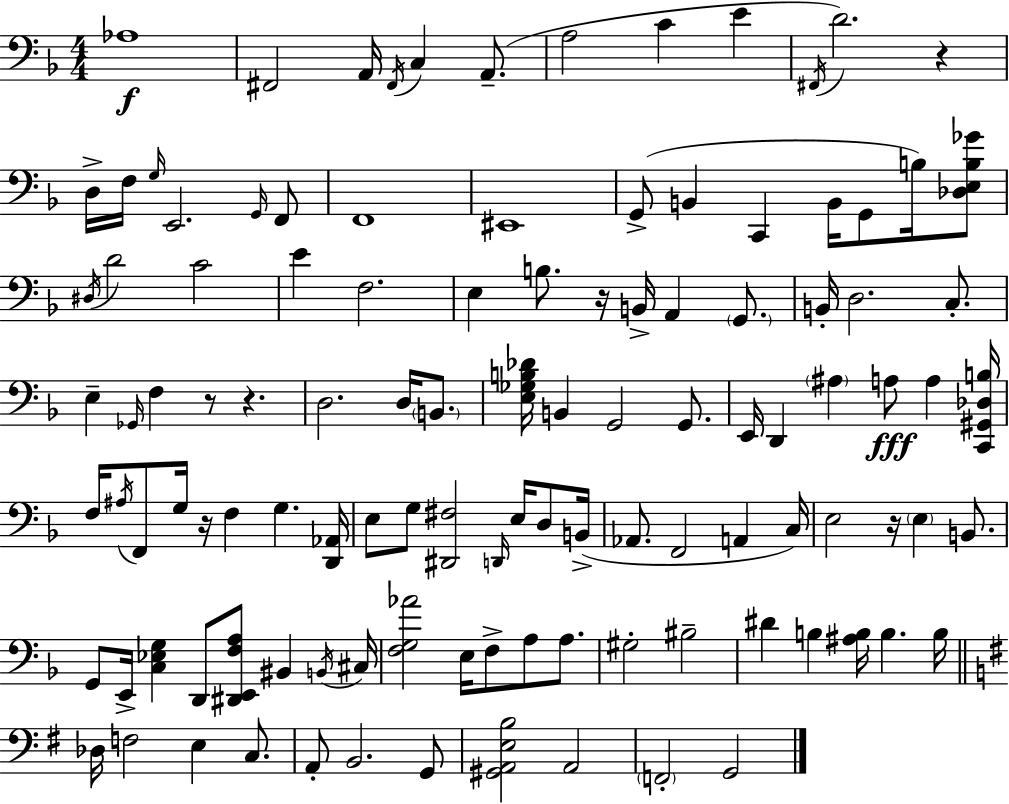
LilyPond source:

{
  \clef bass
  \numericTimeSignature
  \time 4/4
  \key f \major
  aes1\f | fis,2 a,16 \acciaccatura { fis,16 } c4 a,8.--( | a2 c'4 e'4 | \acciaccatura { fis,16 }) d'2. r4 | \break d16-> f16 \grace { g16 } e,2. \grace { g,16 } f,8 | f,1 | eis,1 | g,8->( b,4 c,4 b,16 g,8 b16) <des e b ges'>8 | \break \acciaccatura { dis16 } d'2 c'2 | e'4 f2. | e4 b8. r16 b,16-> a,4 \parenthesize g,8. | b,16-. d2. c8.-. | \break e4-- \grace { ges,16 } f4 r8 r4. | d2. d16 \parenthesize b,8. | <e ges b des'>16 b,4 g,2 g,8. | e,16 d,4 \parenthesize ais4 a8\fff a4 <c, gis, des b>16 | \break f16 \acciaccatura { ais16 } f,8 g16 r16 f4 g4. <d, aes,>16 | e8 g8 <dis, fis>2 \grace { d,16 } e16 d8 b,16->( | aes,8. f,2 a,4 c16) | e2 r16 \parenthesize e4 b,8. | \break g,8 e,16-> <c ees g>4 d,8 <dis, e, f a>8 bis,4 \acciaccatura { b,16 } cis16 | <f g aes'>2 e16 f8-> a8 a8. | gis2-. bis2-- | dis'4 b4 <ais b>16 b4. b16 | \break \bar "||" \break \key g \major des16 f2 e4 c8. | a,8-. b,2. g,8 | <gis, a, e b>2 a,2 | \parenthesize f,2-. g,2 | \break \bar "|."
}